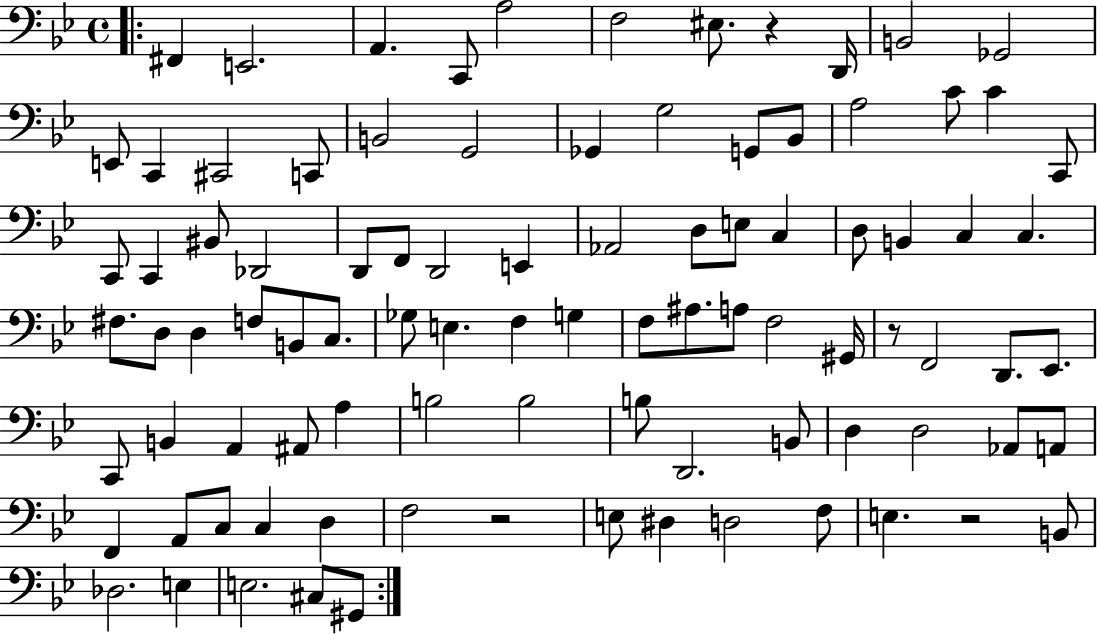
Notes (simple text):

F#2/q E2/h. A2/q. C2/e A3/h F3/h E#3/e. R/q D2/s B2/h Gb2/h E2/e C2/q C#2/h C2/e B2/h G2/h Gb2/q G3/h G2/e Bb2/e A3/h C4/e C4/q C2/e C2/e C2/q B#2/e Db2/h D2/e F2/e D2/h E2/q Ab2/h D3/e E3/e C3/q D3/e B2/q C3/q C3/q. F#3/e. D3/e D3/q F3/e B2/e C3/e. Gb3/e E3/q. F3/q G3/q F3/e A#3/e. A3/e F3/h G#2/s R/e F2/h D2/e. Eb2/e. C2/e B2/q A2/q A#2/e A3/q B3/h B3/h B3/e D2/h. B2/e D3/q D3/h Ab2/e A2/e F2/q A2/e C3/e C3/q D3/q F3/h R/h E3/e D#3/q D3/h F3/e E3/q. R/h B2/e Db3/h. E3/q E3/h. C#3/e G#2/e